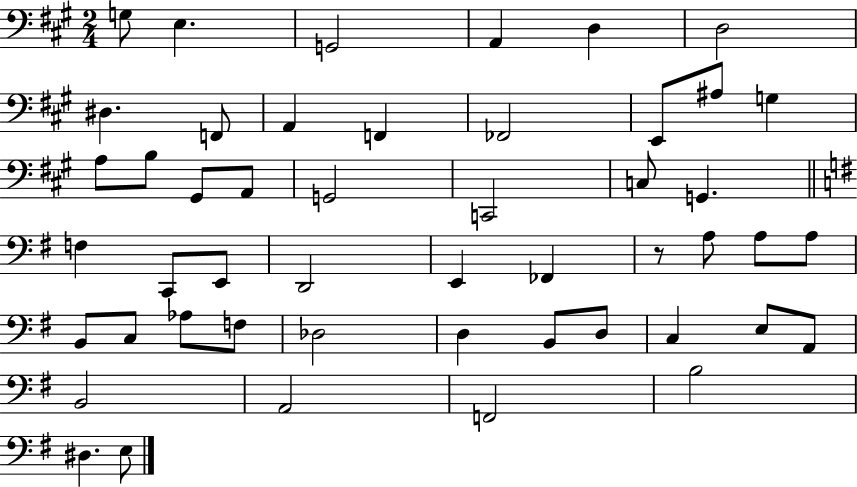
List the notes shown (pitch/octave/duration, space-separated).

G3/e E3/q. G2/h A2/q D3/q D3/h D#3/q. F2/e A2/q F2/q Fb2/h E2/e A#3/e G3/q A3/e B3/e G#2/e A2/e G2/h C2/h C3/e G2/q. F3/q C2/e E2/e D2/h E2/q Fb2/q R/e A3/e A3/e A3/e B2/e C3/e Ab3/e F3/e Db3/h D3/q B2/e D3/e C3/q E3/e A2/e B2/h A2/h F2/h B3/h D#3/q. E3/e